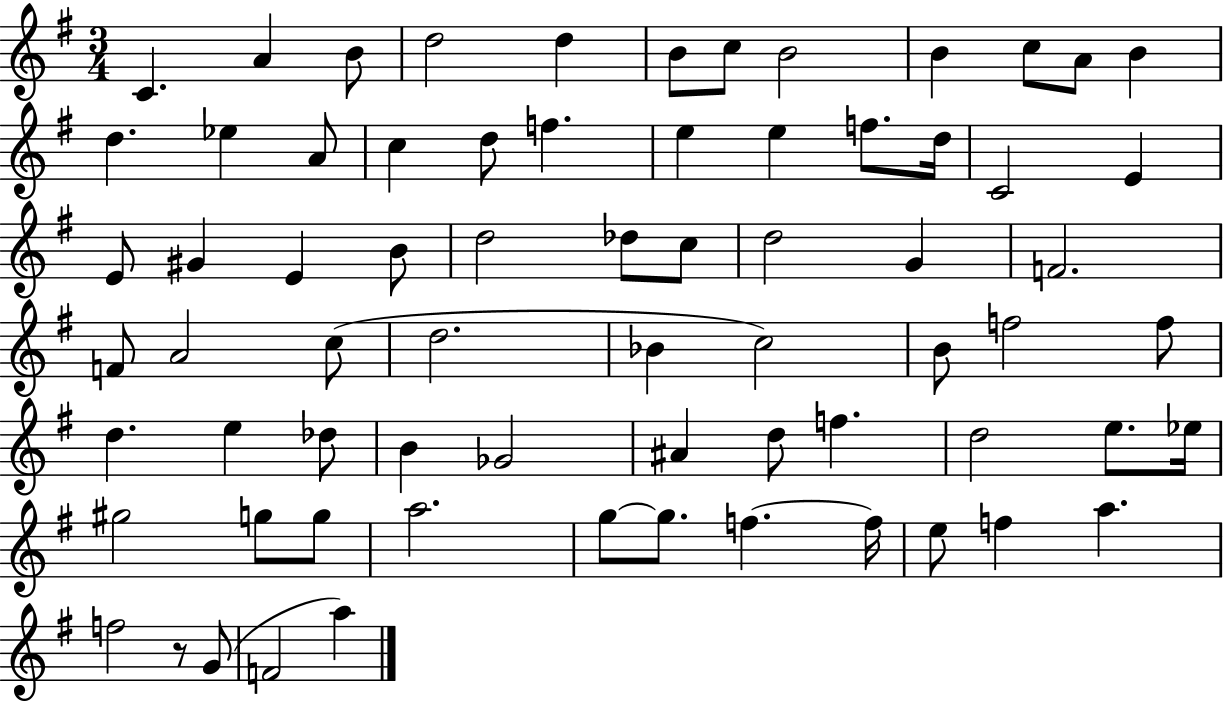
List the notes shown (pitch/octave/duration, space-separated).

C4/q. A4/q B4/e D5/h D5/q B4/e C5/e B4/h B4/q C5/e A4/e B4/q D5/q. Eb5/q A4/e C5/q D5/e F5/q. E5/q E5/q F5/e. D5/s C4/h E4/q E4/e G#4/q E4/q B4/e D5/h Db5/e C5/e D5/h G4/q F4/h. F4/e A4/h C5/e D5/h. Bb4/q C5/h B4/e F5/h F5/e D5/q. E5/q Db5/e B4/q Gb4/h A#4/q D5/e F5/q. D5/h E5/e. Eb5/s G#5/h G5/e G5/e A5/h. G5/e G5/e. F5/q. F5/s E5/e F5/q A5/q. F5/h R/e G4/e F4/h A5/q